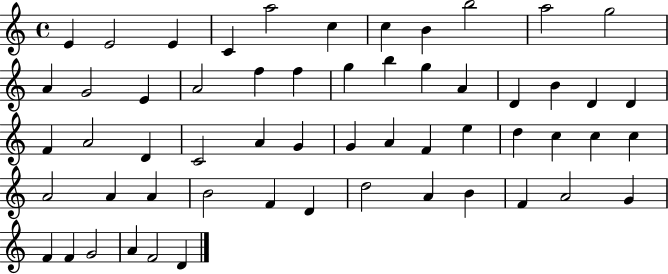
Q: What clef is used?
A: treble